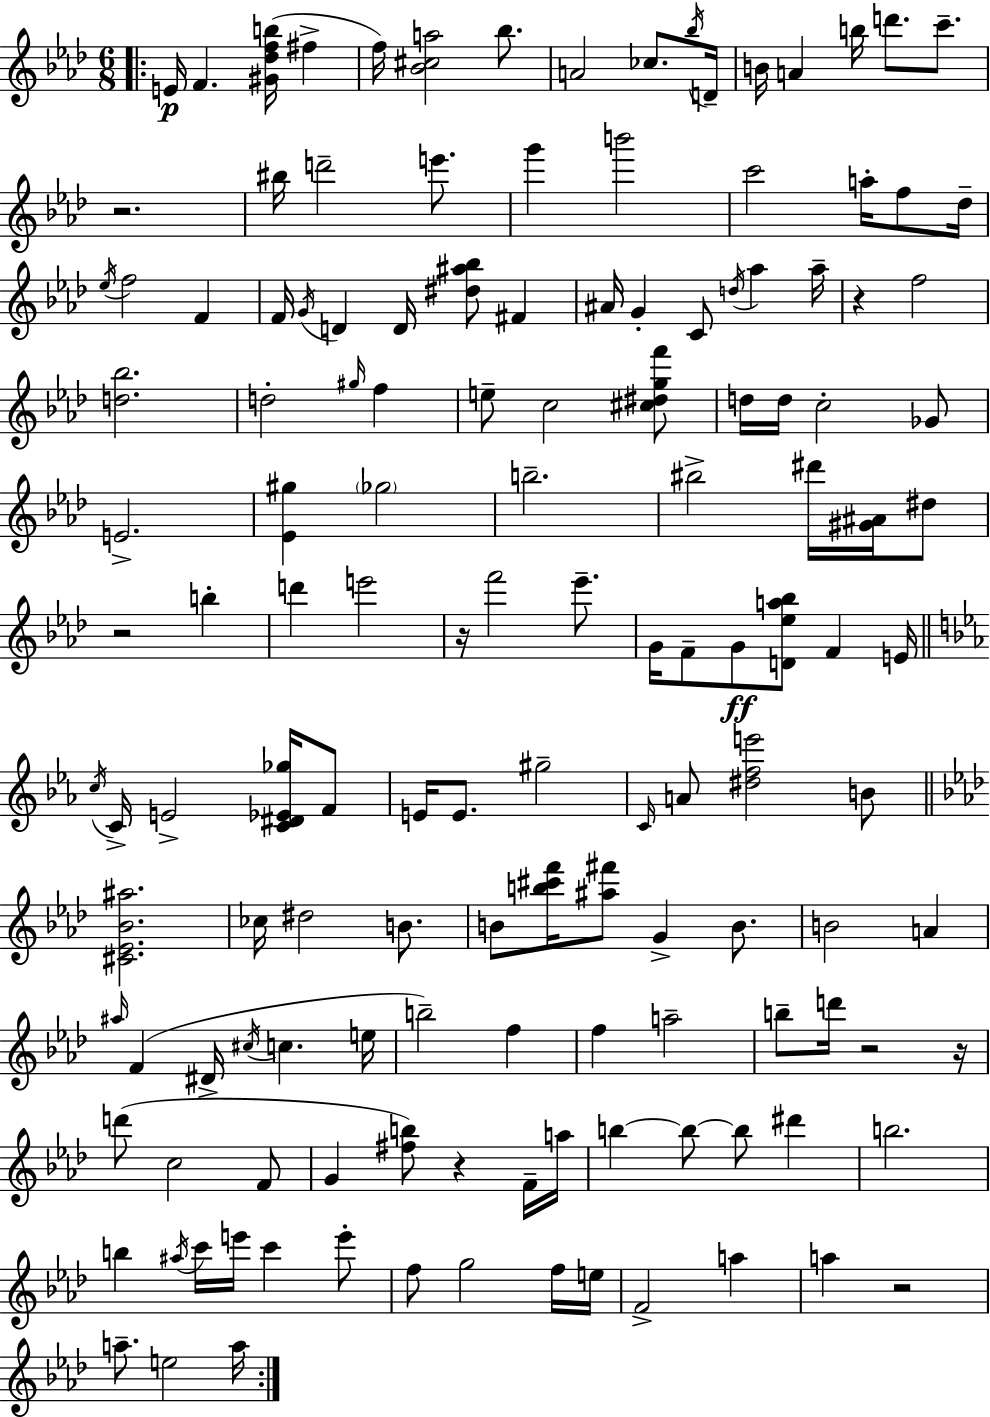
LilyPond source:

{
  \clef treble
  \numericTimeSignature
  \time 6/8
  \key aes \major
  \repeat volta 2 { \bar ".|:" e'16\p f'4. <gis' des'' f'' b''>16( fis''4-> | f''16) <bes' cis'' a''>2 bes''8. | a'2 ces''8. \acciaccatura { bes''16 } d'16-- | b'16 a'4 b''16 d'''8. c'''8.-- | \break r2. | bis''16 d'''2-- e'''8. | g'''4 b'''2 | c'''2 a''16-. f''8 des''16-- | \break \acciaccatura { ees''16 } f''2 f'4 | f'16 \acciaccatura { g'16 } d'4 d'16 <dis'' ais'' bes''>8 fis'4 | ais'16 g'4-. c'8 \acciaccatura { d''16 } aes''4 aes''16-- | r4 f''2 | \break <d'' bes''>2. | d''2-. \grace { gis''16 } f''4 | e''8-- c''2 <cis'' dis'' g'' f'''>8 | d''16 d''16 c''2-. ges'8 | \break e'2.-> | <ees' gis''>4 \parenthesize ges''2 | b''2.-- | bis''2-> dis'''16 <gis' ais'>16 dis''8 | \break r2 b''4-. | d'''4 e'''2 | r16 f'''2 ees'''8.-- | g'16 f'8-- g'8\ff <d' ees'' a'' bes''>8 f'4 e'16 | \break \bar "||" \break \key c \minor \acciaccatura { c''16 } c'16-> e'2-> <c' dis' ees' ges''>16 f'8 | e'16 e'8. gis''2-- | \grace { c'16 } a'8 <dis'' f'' e'''>2 b'8 | \bar "||" \break \key f \minor <cis' ees' bes' ais''>2. | ces''16 dis''2 b'8. | b'8 <b'' cis''' f'''>16 <ais'' fis'''>8 g'4-> b'8. | b'2 a'4 | \break \grace { ais''16 } f'4( dis'16-> \acciaccatura { cis''16 } c''4. e''16 | b''2--) f''4 | f''4 a''2-- | b''8-- d'''16 r2 r16 | \break d'''8( c''2 f'8 | g'4 <fis'' b''>8) r4 f'16-- a''16 | b''4~ b''8~ b''8 dis'''4 | b''2. | \break b''4 \acciaccatura { ais''16 } c'''16 e'''16 c'''4 e'''8-. | f''8 g''2 f''16 e''16 | f'2-> a''4 | a''4 r2 | \break a''8.-- e''2 a''16 | }
}